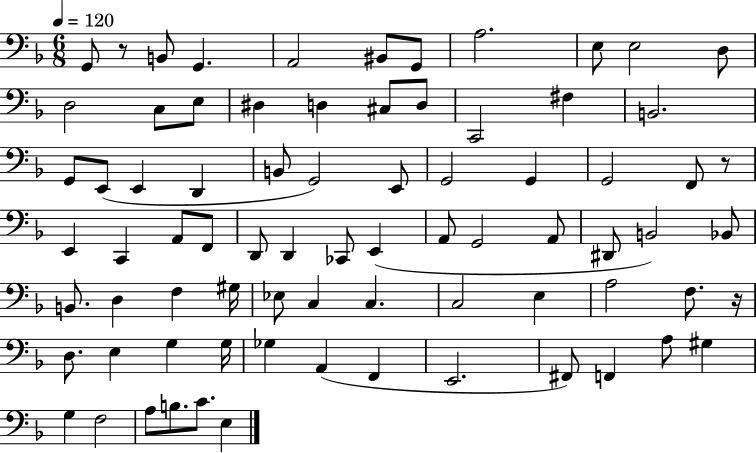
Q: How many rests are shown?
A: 3